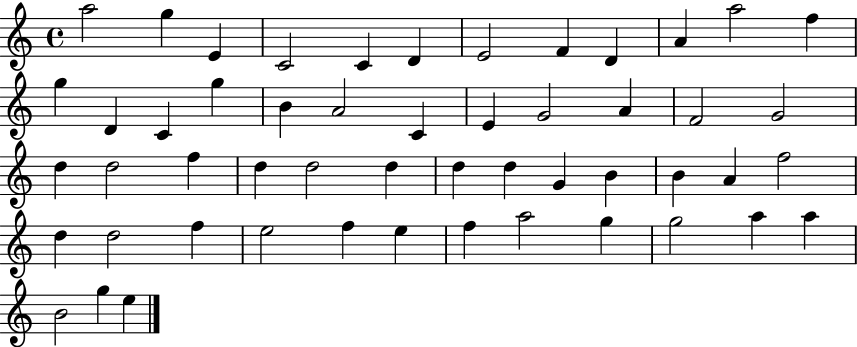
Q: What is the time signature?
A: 4/4